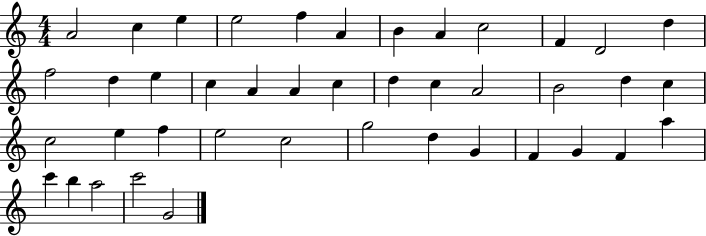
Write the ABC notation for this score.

X:1
T:
M:4/4
L:1/8
K:C
A4 c2 e2 | e4 f2 A2 | B2 A2 c4 | F2 D4 d2 |
f4 d2 e2 | c2 A2 A2 c2 | d2 c2 A4 | B4 d2 c2 |
c4 e2 f2 | e4 c4 | g4 d2 G2 | F2 G2 F2 a2 |
c'2 b2 a4 | c'4 G4 |]